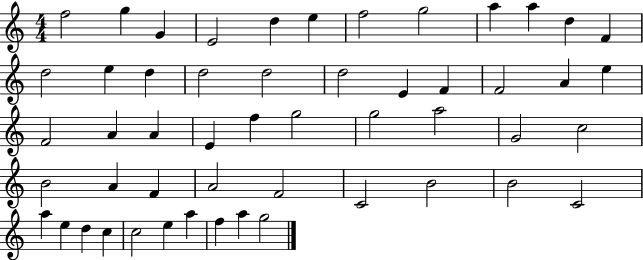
{
  \clef treble
  \numericTimeSignature
  \time 4/4
  \key c \major
  f''2 g''4 g'4 | e'2 d''4 e''4 | f''2 g''2 | a''4 a''4 d''4 f'4 | \break d''2 e''4 d''4 | d''2 d''2 | d''2 e'4 f'4 | f'2 a'4 e''4 | \break f'2 a'4 a'4 | e'4 f''4 g''2 | g''2 a''2 | g'2 c''2 | \break b'2 a'4 f'4 | a'2 f'2 | c'2 b'2 | b'2 c'2 | \break a''4 e''4 d''4 c''4 | c''2 e''4 a''4 | f''4 a''4 g''2 | \bar "|."
}